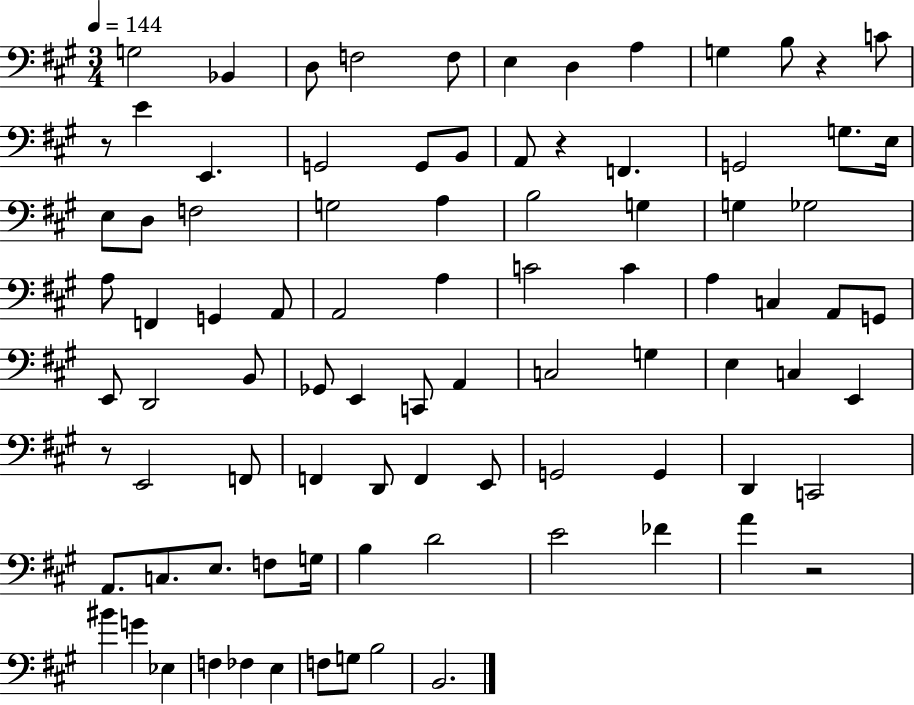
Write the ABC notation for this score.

X:1
T:
M:3/4
L:1/8
Q:1/4=144
K:A clef=bass
=G,4 _B,,2 | D, =F,4 =F, | E,2 D,2 A,2 | =G,2 B, z2 =C |
z E2 E,,3 | =G,,4 =G,, B,, | A,, z2 =F,,3 | =G,,4 =G,3/2 E,/2 |
E, D, =F,4 | =G,4 A,2 | B,4 =G,2 | =G,2 _G,4 |
A, =F,,2 =G,,2 A,, | A,,4 A,2 | =C4 =C2 | A,2 =C,2 A,, =G,, |
E,, D,,4 B,, | _G,, E,,2 =C,, A,,2 | =C,4 =G,2 | E,2 =C,2 E,,2 |
z E,,4 =F,, | =F,,2 D,, =F,,2 E,, | =G,,4 =G,,2 | D,,2 =C,,4 |
A,,3/2 =C,3/2 E,3/2 =F, =G,/2 | B,2 D4 | E4 _F2 | A2 z4 |
^B2 =G2 _E,2 | =F,2 _F,2 E,2 | =F, =G, B,4 | B,,6 |]